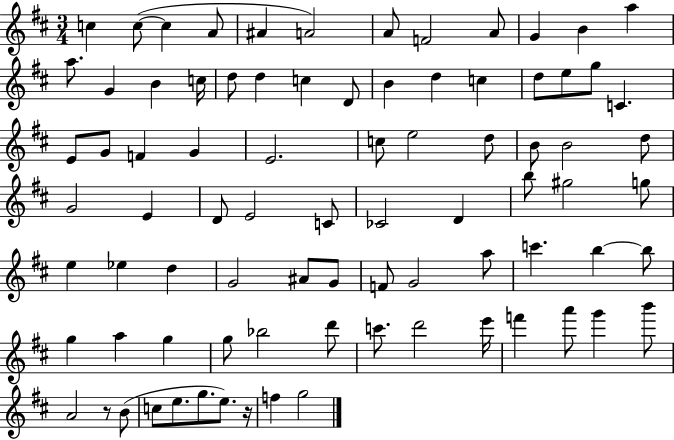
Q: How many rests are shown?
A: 2